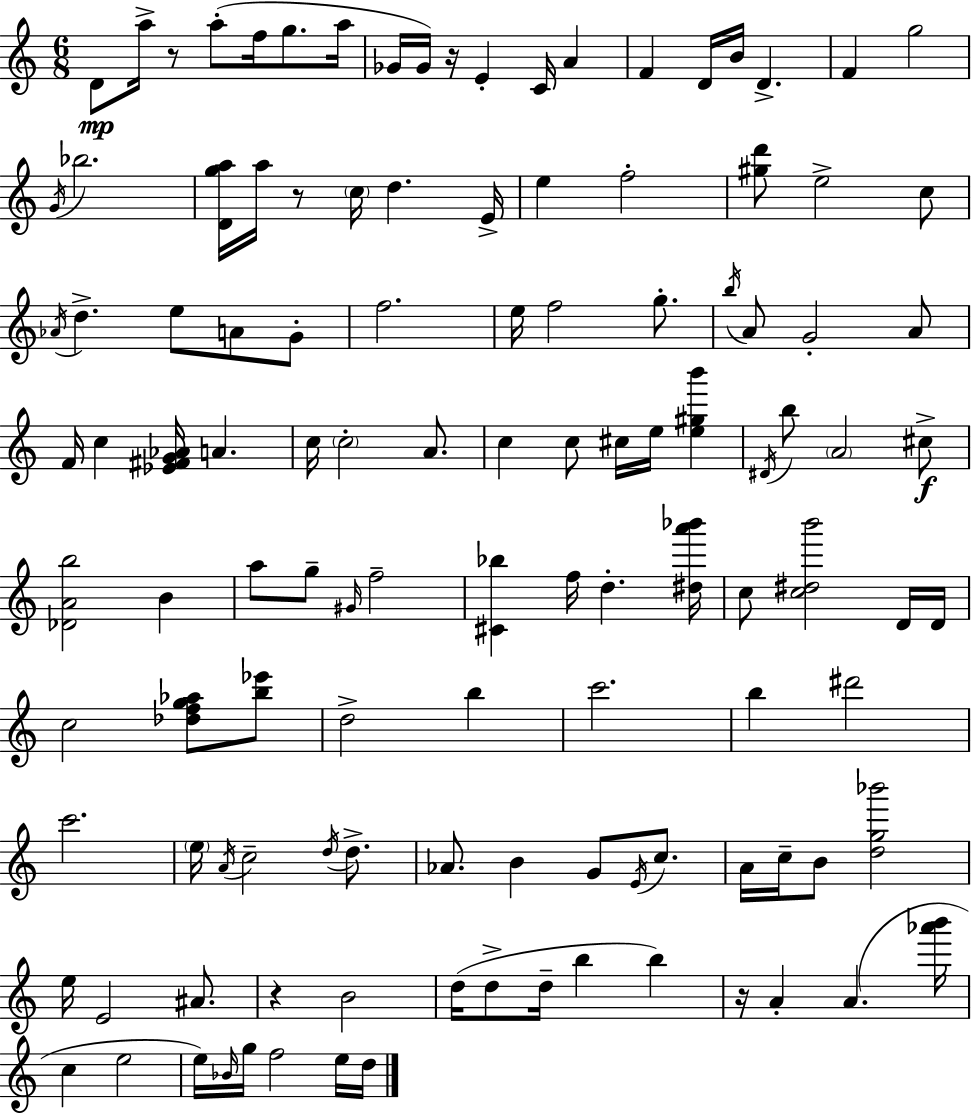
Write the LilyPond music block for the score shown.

{
  \clef treble
  \numericTimeSignature
  \time 6/8
  \key a \minor
  d'8\mp a''16-> r8 a''8-.( f''16 g''8. a''16 | ges'16 ges'16) r16 e'4-. c'16 a'4 | f'4 d'16 b'16 d'4.-> | f'4 g''2 | \break \acciaccatura { g'16 } bes''2. | <d' g'' a''>16 a''16 r8 \parenthesize c''16 d''4. e'16-> | e''4 f''2-. | <gis'' d'''>8 e''2-> c''8 | \break \acciaccatura { aes'16 } d''4.-> e''8 a'8 g'8-. | f''2. | e''16 f''2 g''8.-. | \acciaccatura { b''16 } a'8 g'2-. a'8 | \break f'16 c''4 <ees' fis' g' aes'>16 a'4. | c''16 \parenthesize c''2-. a'8. | c''4 c''8 cis''16 e''16 <e'' gis'' b'''>4 | \acciaccatura { dis'16 } b''8 \parenthesize a'2 cis''8->\f | \break <des' a' b''>2 b'4 | a''8 g''8-- \grace { gis'16 } f''2-- | <cis' bes''>4 f''16 d''4.-. <dis'' a''' bes'''>16 | c''8 <c'' dis'' b'''>2 d'16 d'16 | \break c''2 <des'' f'' g'' aes''>8 <b'' ees'''>8 | d''2-> b''4 | c'''2. | b''4 dis'''2 | \break c'''2. | \parenthesize e''16 \acciaccatura { a'16 } c''2-- \acciaccatura { d''16 } d''8.-> | aes'8. b'4 g'8 \acciaccatura { e'16 } c''8. | a'16 c''16-- b'8 <d'' g'' bes'''>2 | \break e''16 e'2 ais'8. | r4 b'2 | d''16( d''8-> d''16-- b''4 b''4) | r16 a'4-. a'4.( <aes''' b'''>16 | \break c''4 e''2 | e''16) \grace { bes'16 } g''16 f''2 e''16 d''16 | \bar "|."
}